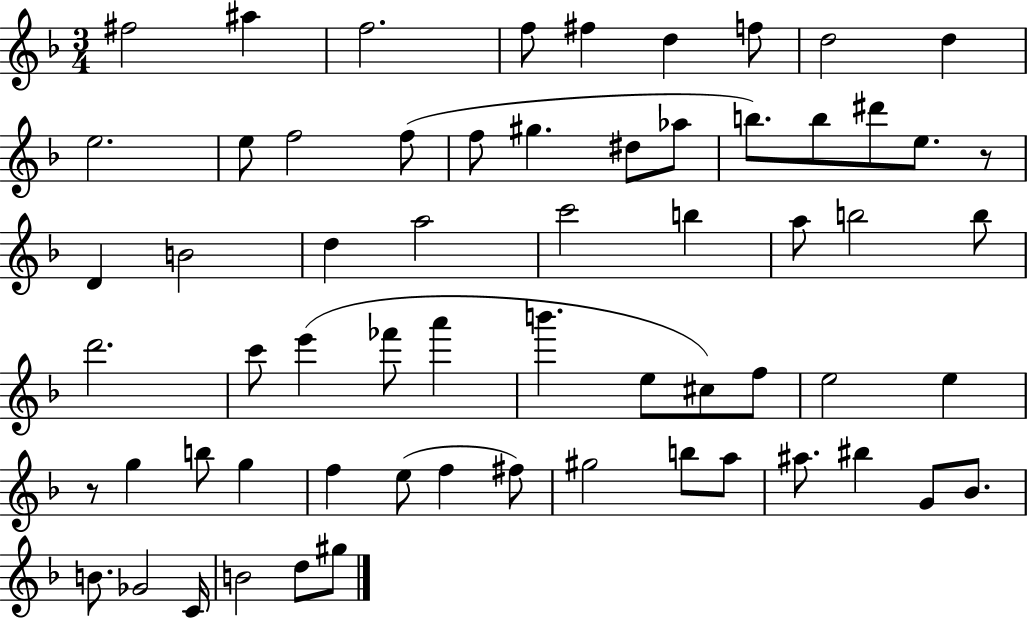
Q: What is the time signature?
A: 3/4